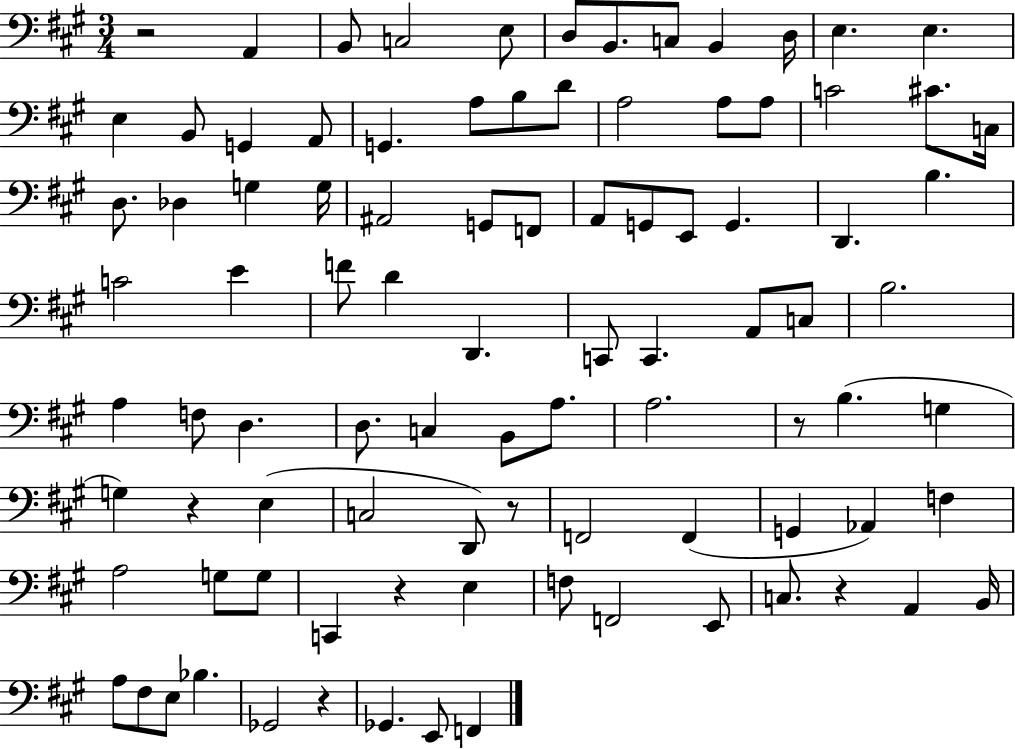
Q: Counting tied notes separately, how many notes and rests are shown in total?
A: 93